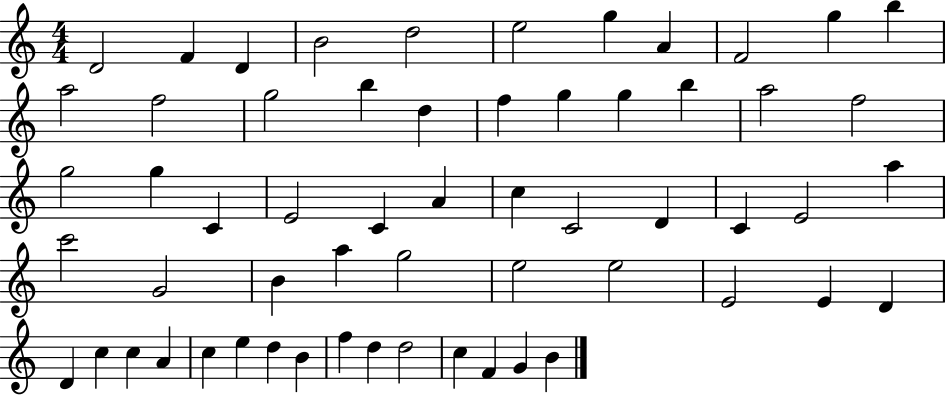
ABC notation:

X:1
T:
M:4/4
L:1/8
K:C
D4 F2 D2 | B4 d4 | e4 g2 A2 | F4 g2 b2 |
a4 f4 | g4 b2 d2 | f2 g2 g2 b2 | a4 f4 |
g4 g2 C2 | E4 C2 A2 | c2 C4 D2 | C2 E4 a2 |
c'4 G4 | B2 a2 g4 | e4 e4 | E4 E2 D2 |
D2 c2 c2 A2 | c2 e2 d2 B2 | f2 d2 d4 | c2 F2 G2 B2 |]